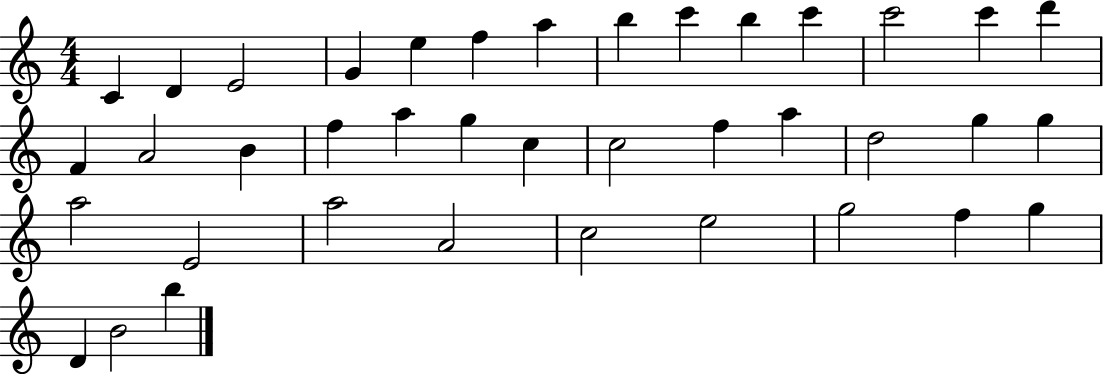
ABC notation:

X:1
T:
M:4/4
L:1/8
K:C
C2 D2 E4 | G2 e2 f2 a2 | b2 c'2 b2 c'2 | c'4 c'2 d'2 |
F2 A4 B2 | f2 a2 g2 c2 | c4 f2 a2 | d4 g2 g2 |
a4 E4 | a4 A4 | c4 e4 | g4 f2 g2 |
D2 B4 b2 |]